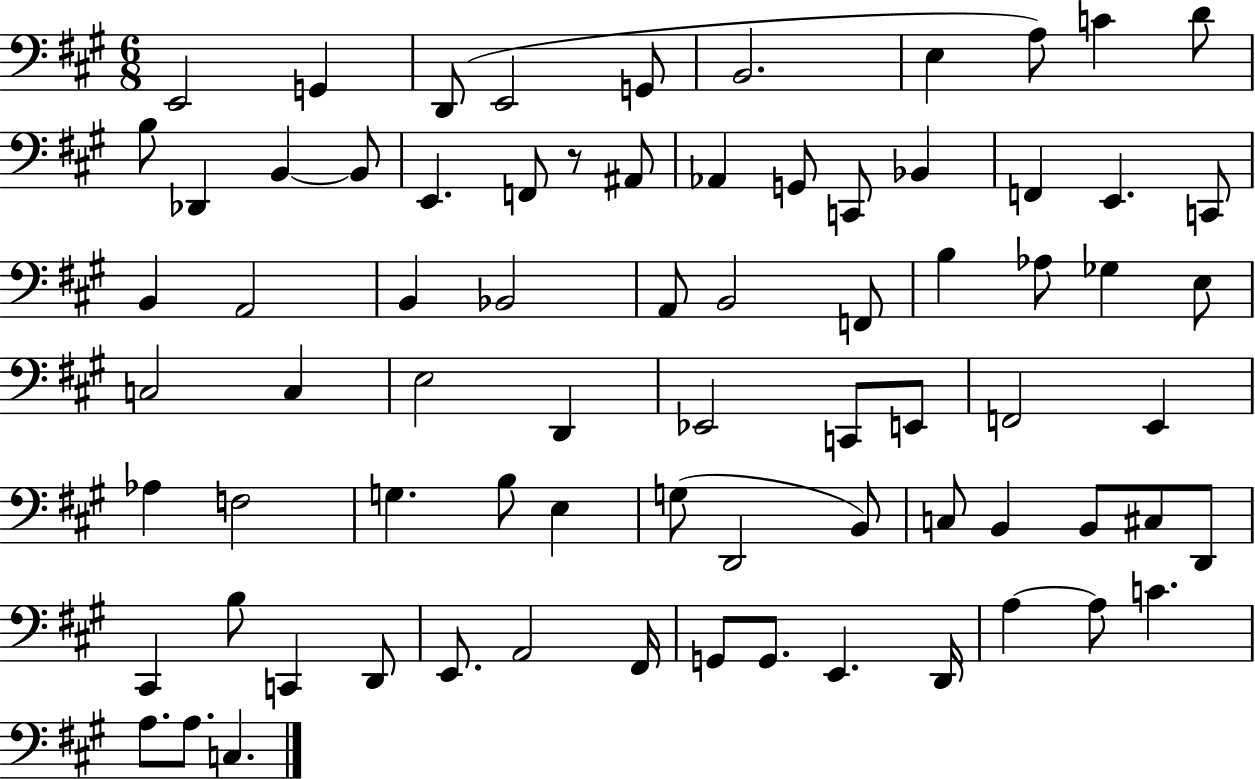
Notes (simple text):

E2/h G2/q D2/e E2/h G2/e B2/h. E3/q A3/e C4/q D4/e B3/e Db2/q B2/q B2/e E2/q. F2/e R/e A#2/e Ab2/q G2/e C2/e Bb2/q F2/q E2/q. C2/e B2/q A2/h B2/q Bb2/h A2/e B2/h F2/e B3/q Ab3/e Gb3/q E3/e C3/h C3/q E3/h D2/q Eb2/h C2/e E2/e F2/h E2/q Ab3/q F3/h G3/q. B3/e E3/q G3/e D2/h B2/e C3/e B2/q B2/e C#3/e D2/e C#2/q B3/e C2/q D2/e E2/e. A2/h F#2/s G2/e G2/e. E2/q. D2/s A3/q A3/e C4/q. A3/e. A3/e. C3/q.